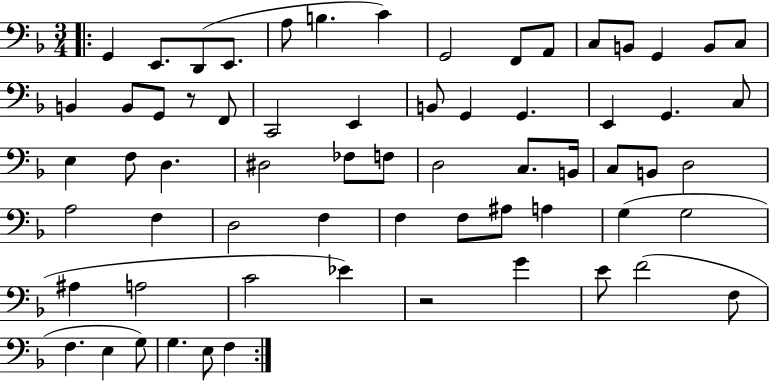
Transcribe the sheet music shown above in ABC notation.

X:1
T:
M:3/4
L:1/8
K:F clef=bass
|: G,,2 E,,3/2 (D,, E,,3/2 | A, =B,3 C2) | G,,4 F,, A,, | C, =B,, G,,2 =B,, C, |
=B,,2 =B,, G,, z F,, | C,,4 E,,2 | =B,, G,,2 G,,3 | E,,2 G,,3 C, |
E,2 F, D,3 | ^D,4 _F, =F, | D,4 C,3/2 =B,,/2 | C, =B,, D,4 |
A,4 F,2 | D,4 F,2 | F,2 F, ^A, =A,2 | (G,2 G,4 |
^A,2 =A,4 | C4 _E2) | z4 G2 | E (F4 F, |
F,3 E,2 G,) | G,3 E, F,2 :|